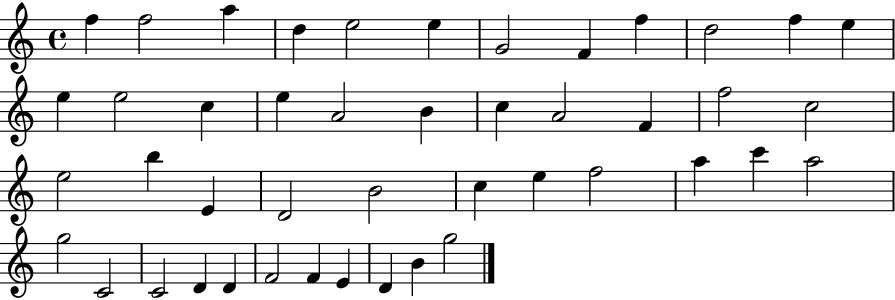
{
  \clef treble
  \time 4/4
  \defaultTimeSignature
  \key c \major
  f''4 f''2 a''4 | d''4 e''2 e''4 | g'2 f'4 f''4 | d''2 f''4 e''4 | \break e''4 e''2 c''4 | e''4 a'2 b'4 | c''4 a'2 f'4 | f''2 c''2 | \break e''2 b''4 e'4 | d'2 b'2 | c''4 e''4 f''2 | a''4 c'''4 a''2 | \break g''2 c'2 | c'2 d'4 d'4 | f'2 f'4 e'4 | d'4 b'4 g''2 | \break \bar "|."
}